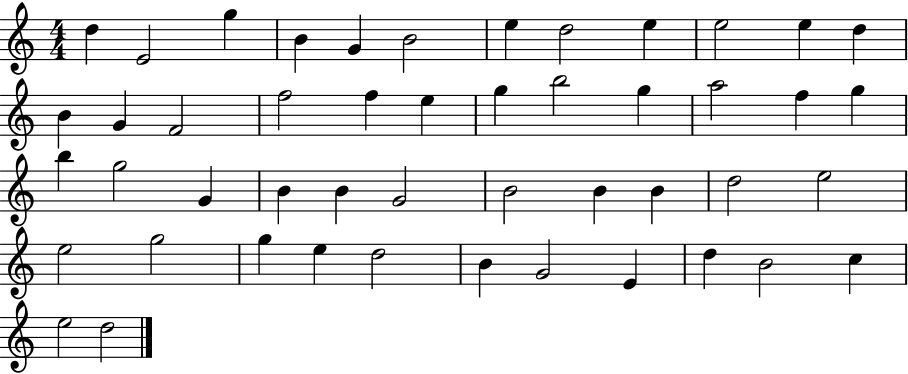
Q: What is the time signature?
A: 4/4